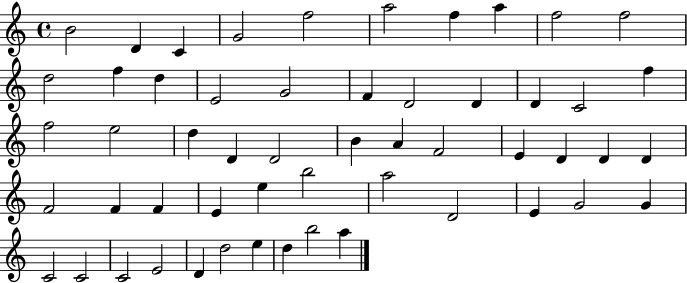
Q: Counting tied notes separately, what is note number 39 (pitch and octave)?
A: B5